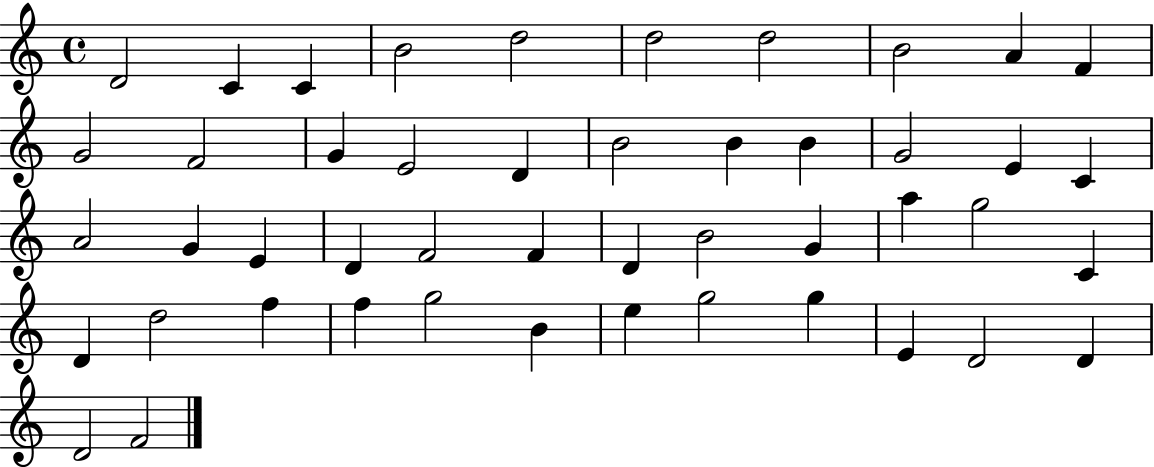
{
  \clef treble
  \time 4/4
  \defaultTimeSignature
  \key c \major
  d'2 c'4 c'4 | b'2 d''2 | d''2 d''2 | b'2 a'4 f'4 | \break g'2 f'2 | g'4 e'2 d'4 | b'2 b'4 b'4 | g'2 e'4 c'4 | \break a'2 g'4 e'4 | d'4 f'2 f'4 | d'4 b'2 g'4 | a''4 g''2 c'4 | \break d'4 d''2 f''4 | f''4 g''2 b'4 | e''4 g''2 g''4 | e'4 d'2 d'4 | \break d'2 f'2 | \bar "|."
}